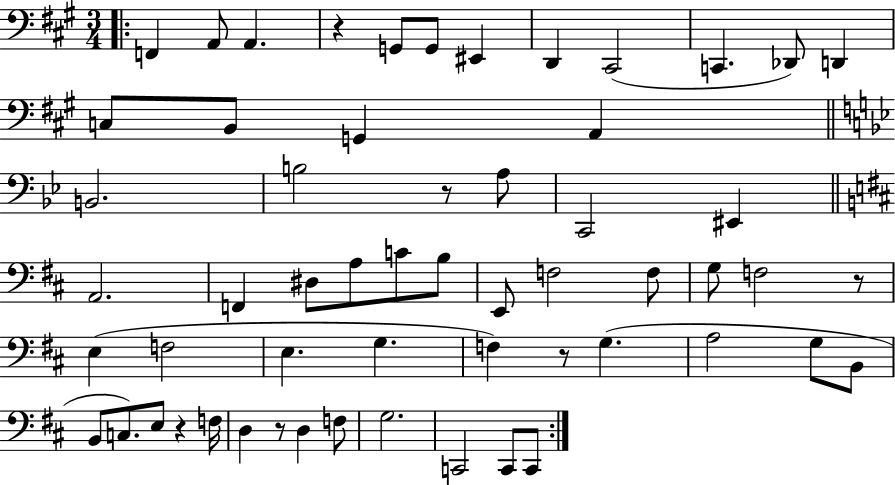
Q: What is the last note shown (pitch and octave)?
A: C2